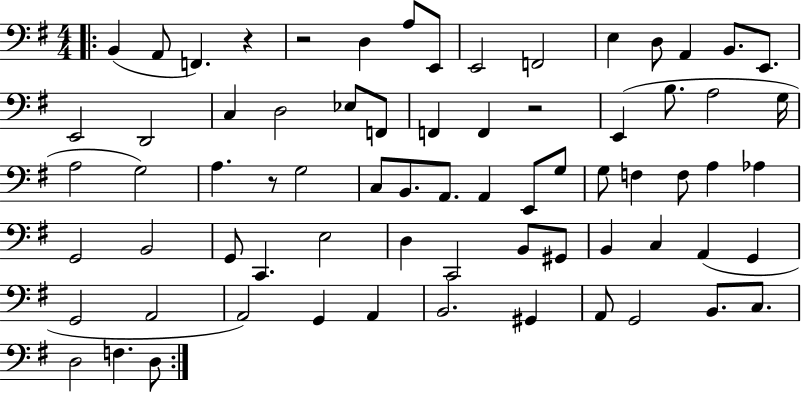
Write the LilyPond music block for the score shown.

{
  \clef bass
  \numericTimeSignature
  \time 4/4
  \key g \major
  \repeat volta 2 { \bar ".|:" b,4( a,8 f,4.) r4 | r2 d4 a8 e,8 | e,2 f,2 | e4 d8 a,4 b,8. e,8. | \break e,2 d,2 | c4 d2 ees8 f,8 | f,4 f,4 r2 | e,4( b8. a2 g16 | \break a2 g2) | a4. r8 g2 | c8 b,8. a,8. a,4 e,8 g8 | g8 f4 f8 a4 aes4 | \break g,2 b,2 | g,8 c,4. e2 | d4 c,2 b,8 gis,8 | b,4 c4 a,4( g,4 | \break g,2 a,2 | a,2) g,4 a,4 | b,2. gis,4 | a,8 g,2 b,8. c8. | \break d2 f4. d8 | }
}